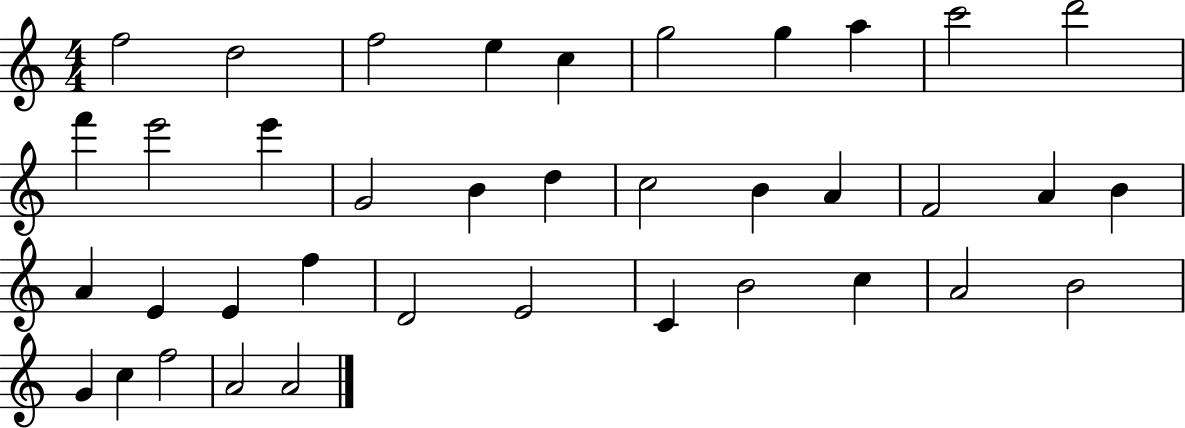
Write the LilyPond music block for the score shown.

{
  \clef treble
  \numericTimeSignature
  \time 4/4
  \key c \major
  f''2 d''2 | f''2 e''4 c''4 | g''2 g''4 a''4 | c'''2 d'''2 | \break f'''4 e'''2 e'''4 | g'2 b'4 d''4 | c''2 b'4 a'4 | f'2 a'4 b'4 | \break a'4 e'4 e'4 f''4 | d'2 e'2 | c'4 b'2 c''4 | a'2 b'2 | \break g'4 c''4 f''2 | a'2 a'2 | \bar "|."
}